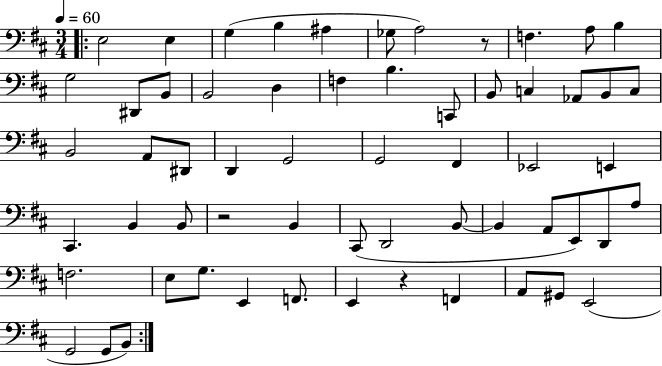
{
  \clef bass
  \numericTimeSignature
  \time 3/4
  \key d \major
  \tempo 4 = 60
  \repeat volta 2 { \bar ".|:" e2 e4 | g4( b4 ais4 | ges8 a2) r8 | f4. a8 b4 | \break g2 dis,8 b,8 | b,2 d4 | f4 b4. c,8 | b,8 c4 aes,8 b,8 c8 | \break b,2 a,8 dis,8 | d,4 g,2 | g,2 fis,4 | ees,2 e,4 | \break cis,4. b,4 b,8 | r2 b,4 | cis,8( d,2 b,8~ | b,4 a,8 e,8) d,8 a8 | \break f2. | e8 g8. e,4 f,8. | e,4 r4 f,4 | a,8 gis,8 e,2( | \break g,2 g,8 b,8) | }
}